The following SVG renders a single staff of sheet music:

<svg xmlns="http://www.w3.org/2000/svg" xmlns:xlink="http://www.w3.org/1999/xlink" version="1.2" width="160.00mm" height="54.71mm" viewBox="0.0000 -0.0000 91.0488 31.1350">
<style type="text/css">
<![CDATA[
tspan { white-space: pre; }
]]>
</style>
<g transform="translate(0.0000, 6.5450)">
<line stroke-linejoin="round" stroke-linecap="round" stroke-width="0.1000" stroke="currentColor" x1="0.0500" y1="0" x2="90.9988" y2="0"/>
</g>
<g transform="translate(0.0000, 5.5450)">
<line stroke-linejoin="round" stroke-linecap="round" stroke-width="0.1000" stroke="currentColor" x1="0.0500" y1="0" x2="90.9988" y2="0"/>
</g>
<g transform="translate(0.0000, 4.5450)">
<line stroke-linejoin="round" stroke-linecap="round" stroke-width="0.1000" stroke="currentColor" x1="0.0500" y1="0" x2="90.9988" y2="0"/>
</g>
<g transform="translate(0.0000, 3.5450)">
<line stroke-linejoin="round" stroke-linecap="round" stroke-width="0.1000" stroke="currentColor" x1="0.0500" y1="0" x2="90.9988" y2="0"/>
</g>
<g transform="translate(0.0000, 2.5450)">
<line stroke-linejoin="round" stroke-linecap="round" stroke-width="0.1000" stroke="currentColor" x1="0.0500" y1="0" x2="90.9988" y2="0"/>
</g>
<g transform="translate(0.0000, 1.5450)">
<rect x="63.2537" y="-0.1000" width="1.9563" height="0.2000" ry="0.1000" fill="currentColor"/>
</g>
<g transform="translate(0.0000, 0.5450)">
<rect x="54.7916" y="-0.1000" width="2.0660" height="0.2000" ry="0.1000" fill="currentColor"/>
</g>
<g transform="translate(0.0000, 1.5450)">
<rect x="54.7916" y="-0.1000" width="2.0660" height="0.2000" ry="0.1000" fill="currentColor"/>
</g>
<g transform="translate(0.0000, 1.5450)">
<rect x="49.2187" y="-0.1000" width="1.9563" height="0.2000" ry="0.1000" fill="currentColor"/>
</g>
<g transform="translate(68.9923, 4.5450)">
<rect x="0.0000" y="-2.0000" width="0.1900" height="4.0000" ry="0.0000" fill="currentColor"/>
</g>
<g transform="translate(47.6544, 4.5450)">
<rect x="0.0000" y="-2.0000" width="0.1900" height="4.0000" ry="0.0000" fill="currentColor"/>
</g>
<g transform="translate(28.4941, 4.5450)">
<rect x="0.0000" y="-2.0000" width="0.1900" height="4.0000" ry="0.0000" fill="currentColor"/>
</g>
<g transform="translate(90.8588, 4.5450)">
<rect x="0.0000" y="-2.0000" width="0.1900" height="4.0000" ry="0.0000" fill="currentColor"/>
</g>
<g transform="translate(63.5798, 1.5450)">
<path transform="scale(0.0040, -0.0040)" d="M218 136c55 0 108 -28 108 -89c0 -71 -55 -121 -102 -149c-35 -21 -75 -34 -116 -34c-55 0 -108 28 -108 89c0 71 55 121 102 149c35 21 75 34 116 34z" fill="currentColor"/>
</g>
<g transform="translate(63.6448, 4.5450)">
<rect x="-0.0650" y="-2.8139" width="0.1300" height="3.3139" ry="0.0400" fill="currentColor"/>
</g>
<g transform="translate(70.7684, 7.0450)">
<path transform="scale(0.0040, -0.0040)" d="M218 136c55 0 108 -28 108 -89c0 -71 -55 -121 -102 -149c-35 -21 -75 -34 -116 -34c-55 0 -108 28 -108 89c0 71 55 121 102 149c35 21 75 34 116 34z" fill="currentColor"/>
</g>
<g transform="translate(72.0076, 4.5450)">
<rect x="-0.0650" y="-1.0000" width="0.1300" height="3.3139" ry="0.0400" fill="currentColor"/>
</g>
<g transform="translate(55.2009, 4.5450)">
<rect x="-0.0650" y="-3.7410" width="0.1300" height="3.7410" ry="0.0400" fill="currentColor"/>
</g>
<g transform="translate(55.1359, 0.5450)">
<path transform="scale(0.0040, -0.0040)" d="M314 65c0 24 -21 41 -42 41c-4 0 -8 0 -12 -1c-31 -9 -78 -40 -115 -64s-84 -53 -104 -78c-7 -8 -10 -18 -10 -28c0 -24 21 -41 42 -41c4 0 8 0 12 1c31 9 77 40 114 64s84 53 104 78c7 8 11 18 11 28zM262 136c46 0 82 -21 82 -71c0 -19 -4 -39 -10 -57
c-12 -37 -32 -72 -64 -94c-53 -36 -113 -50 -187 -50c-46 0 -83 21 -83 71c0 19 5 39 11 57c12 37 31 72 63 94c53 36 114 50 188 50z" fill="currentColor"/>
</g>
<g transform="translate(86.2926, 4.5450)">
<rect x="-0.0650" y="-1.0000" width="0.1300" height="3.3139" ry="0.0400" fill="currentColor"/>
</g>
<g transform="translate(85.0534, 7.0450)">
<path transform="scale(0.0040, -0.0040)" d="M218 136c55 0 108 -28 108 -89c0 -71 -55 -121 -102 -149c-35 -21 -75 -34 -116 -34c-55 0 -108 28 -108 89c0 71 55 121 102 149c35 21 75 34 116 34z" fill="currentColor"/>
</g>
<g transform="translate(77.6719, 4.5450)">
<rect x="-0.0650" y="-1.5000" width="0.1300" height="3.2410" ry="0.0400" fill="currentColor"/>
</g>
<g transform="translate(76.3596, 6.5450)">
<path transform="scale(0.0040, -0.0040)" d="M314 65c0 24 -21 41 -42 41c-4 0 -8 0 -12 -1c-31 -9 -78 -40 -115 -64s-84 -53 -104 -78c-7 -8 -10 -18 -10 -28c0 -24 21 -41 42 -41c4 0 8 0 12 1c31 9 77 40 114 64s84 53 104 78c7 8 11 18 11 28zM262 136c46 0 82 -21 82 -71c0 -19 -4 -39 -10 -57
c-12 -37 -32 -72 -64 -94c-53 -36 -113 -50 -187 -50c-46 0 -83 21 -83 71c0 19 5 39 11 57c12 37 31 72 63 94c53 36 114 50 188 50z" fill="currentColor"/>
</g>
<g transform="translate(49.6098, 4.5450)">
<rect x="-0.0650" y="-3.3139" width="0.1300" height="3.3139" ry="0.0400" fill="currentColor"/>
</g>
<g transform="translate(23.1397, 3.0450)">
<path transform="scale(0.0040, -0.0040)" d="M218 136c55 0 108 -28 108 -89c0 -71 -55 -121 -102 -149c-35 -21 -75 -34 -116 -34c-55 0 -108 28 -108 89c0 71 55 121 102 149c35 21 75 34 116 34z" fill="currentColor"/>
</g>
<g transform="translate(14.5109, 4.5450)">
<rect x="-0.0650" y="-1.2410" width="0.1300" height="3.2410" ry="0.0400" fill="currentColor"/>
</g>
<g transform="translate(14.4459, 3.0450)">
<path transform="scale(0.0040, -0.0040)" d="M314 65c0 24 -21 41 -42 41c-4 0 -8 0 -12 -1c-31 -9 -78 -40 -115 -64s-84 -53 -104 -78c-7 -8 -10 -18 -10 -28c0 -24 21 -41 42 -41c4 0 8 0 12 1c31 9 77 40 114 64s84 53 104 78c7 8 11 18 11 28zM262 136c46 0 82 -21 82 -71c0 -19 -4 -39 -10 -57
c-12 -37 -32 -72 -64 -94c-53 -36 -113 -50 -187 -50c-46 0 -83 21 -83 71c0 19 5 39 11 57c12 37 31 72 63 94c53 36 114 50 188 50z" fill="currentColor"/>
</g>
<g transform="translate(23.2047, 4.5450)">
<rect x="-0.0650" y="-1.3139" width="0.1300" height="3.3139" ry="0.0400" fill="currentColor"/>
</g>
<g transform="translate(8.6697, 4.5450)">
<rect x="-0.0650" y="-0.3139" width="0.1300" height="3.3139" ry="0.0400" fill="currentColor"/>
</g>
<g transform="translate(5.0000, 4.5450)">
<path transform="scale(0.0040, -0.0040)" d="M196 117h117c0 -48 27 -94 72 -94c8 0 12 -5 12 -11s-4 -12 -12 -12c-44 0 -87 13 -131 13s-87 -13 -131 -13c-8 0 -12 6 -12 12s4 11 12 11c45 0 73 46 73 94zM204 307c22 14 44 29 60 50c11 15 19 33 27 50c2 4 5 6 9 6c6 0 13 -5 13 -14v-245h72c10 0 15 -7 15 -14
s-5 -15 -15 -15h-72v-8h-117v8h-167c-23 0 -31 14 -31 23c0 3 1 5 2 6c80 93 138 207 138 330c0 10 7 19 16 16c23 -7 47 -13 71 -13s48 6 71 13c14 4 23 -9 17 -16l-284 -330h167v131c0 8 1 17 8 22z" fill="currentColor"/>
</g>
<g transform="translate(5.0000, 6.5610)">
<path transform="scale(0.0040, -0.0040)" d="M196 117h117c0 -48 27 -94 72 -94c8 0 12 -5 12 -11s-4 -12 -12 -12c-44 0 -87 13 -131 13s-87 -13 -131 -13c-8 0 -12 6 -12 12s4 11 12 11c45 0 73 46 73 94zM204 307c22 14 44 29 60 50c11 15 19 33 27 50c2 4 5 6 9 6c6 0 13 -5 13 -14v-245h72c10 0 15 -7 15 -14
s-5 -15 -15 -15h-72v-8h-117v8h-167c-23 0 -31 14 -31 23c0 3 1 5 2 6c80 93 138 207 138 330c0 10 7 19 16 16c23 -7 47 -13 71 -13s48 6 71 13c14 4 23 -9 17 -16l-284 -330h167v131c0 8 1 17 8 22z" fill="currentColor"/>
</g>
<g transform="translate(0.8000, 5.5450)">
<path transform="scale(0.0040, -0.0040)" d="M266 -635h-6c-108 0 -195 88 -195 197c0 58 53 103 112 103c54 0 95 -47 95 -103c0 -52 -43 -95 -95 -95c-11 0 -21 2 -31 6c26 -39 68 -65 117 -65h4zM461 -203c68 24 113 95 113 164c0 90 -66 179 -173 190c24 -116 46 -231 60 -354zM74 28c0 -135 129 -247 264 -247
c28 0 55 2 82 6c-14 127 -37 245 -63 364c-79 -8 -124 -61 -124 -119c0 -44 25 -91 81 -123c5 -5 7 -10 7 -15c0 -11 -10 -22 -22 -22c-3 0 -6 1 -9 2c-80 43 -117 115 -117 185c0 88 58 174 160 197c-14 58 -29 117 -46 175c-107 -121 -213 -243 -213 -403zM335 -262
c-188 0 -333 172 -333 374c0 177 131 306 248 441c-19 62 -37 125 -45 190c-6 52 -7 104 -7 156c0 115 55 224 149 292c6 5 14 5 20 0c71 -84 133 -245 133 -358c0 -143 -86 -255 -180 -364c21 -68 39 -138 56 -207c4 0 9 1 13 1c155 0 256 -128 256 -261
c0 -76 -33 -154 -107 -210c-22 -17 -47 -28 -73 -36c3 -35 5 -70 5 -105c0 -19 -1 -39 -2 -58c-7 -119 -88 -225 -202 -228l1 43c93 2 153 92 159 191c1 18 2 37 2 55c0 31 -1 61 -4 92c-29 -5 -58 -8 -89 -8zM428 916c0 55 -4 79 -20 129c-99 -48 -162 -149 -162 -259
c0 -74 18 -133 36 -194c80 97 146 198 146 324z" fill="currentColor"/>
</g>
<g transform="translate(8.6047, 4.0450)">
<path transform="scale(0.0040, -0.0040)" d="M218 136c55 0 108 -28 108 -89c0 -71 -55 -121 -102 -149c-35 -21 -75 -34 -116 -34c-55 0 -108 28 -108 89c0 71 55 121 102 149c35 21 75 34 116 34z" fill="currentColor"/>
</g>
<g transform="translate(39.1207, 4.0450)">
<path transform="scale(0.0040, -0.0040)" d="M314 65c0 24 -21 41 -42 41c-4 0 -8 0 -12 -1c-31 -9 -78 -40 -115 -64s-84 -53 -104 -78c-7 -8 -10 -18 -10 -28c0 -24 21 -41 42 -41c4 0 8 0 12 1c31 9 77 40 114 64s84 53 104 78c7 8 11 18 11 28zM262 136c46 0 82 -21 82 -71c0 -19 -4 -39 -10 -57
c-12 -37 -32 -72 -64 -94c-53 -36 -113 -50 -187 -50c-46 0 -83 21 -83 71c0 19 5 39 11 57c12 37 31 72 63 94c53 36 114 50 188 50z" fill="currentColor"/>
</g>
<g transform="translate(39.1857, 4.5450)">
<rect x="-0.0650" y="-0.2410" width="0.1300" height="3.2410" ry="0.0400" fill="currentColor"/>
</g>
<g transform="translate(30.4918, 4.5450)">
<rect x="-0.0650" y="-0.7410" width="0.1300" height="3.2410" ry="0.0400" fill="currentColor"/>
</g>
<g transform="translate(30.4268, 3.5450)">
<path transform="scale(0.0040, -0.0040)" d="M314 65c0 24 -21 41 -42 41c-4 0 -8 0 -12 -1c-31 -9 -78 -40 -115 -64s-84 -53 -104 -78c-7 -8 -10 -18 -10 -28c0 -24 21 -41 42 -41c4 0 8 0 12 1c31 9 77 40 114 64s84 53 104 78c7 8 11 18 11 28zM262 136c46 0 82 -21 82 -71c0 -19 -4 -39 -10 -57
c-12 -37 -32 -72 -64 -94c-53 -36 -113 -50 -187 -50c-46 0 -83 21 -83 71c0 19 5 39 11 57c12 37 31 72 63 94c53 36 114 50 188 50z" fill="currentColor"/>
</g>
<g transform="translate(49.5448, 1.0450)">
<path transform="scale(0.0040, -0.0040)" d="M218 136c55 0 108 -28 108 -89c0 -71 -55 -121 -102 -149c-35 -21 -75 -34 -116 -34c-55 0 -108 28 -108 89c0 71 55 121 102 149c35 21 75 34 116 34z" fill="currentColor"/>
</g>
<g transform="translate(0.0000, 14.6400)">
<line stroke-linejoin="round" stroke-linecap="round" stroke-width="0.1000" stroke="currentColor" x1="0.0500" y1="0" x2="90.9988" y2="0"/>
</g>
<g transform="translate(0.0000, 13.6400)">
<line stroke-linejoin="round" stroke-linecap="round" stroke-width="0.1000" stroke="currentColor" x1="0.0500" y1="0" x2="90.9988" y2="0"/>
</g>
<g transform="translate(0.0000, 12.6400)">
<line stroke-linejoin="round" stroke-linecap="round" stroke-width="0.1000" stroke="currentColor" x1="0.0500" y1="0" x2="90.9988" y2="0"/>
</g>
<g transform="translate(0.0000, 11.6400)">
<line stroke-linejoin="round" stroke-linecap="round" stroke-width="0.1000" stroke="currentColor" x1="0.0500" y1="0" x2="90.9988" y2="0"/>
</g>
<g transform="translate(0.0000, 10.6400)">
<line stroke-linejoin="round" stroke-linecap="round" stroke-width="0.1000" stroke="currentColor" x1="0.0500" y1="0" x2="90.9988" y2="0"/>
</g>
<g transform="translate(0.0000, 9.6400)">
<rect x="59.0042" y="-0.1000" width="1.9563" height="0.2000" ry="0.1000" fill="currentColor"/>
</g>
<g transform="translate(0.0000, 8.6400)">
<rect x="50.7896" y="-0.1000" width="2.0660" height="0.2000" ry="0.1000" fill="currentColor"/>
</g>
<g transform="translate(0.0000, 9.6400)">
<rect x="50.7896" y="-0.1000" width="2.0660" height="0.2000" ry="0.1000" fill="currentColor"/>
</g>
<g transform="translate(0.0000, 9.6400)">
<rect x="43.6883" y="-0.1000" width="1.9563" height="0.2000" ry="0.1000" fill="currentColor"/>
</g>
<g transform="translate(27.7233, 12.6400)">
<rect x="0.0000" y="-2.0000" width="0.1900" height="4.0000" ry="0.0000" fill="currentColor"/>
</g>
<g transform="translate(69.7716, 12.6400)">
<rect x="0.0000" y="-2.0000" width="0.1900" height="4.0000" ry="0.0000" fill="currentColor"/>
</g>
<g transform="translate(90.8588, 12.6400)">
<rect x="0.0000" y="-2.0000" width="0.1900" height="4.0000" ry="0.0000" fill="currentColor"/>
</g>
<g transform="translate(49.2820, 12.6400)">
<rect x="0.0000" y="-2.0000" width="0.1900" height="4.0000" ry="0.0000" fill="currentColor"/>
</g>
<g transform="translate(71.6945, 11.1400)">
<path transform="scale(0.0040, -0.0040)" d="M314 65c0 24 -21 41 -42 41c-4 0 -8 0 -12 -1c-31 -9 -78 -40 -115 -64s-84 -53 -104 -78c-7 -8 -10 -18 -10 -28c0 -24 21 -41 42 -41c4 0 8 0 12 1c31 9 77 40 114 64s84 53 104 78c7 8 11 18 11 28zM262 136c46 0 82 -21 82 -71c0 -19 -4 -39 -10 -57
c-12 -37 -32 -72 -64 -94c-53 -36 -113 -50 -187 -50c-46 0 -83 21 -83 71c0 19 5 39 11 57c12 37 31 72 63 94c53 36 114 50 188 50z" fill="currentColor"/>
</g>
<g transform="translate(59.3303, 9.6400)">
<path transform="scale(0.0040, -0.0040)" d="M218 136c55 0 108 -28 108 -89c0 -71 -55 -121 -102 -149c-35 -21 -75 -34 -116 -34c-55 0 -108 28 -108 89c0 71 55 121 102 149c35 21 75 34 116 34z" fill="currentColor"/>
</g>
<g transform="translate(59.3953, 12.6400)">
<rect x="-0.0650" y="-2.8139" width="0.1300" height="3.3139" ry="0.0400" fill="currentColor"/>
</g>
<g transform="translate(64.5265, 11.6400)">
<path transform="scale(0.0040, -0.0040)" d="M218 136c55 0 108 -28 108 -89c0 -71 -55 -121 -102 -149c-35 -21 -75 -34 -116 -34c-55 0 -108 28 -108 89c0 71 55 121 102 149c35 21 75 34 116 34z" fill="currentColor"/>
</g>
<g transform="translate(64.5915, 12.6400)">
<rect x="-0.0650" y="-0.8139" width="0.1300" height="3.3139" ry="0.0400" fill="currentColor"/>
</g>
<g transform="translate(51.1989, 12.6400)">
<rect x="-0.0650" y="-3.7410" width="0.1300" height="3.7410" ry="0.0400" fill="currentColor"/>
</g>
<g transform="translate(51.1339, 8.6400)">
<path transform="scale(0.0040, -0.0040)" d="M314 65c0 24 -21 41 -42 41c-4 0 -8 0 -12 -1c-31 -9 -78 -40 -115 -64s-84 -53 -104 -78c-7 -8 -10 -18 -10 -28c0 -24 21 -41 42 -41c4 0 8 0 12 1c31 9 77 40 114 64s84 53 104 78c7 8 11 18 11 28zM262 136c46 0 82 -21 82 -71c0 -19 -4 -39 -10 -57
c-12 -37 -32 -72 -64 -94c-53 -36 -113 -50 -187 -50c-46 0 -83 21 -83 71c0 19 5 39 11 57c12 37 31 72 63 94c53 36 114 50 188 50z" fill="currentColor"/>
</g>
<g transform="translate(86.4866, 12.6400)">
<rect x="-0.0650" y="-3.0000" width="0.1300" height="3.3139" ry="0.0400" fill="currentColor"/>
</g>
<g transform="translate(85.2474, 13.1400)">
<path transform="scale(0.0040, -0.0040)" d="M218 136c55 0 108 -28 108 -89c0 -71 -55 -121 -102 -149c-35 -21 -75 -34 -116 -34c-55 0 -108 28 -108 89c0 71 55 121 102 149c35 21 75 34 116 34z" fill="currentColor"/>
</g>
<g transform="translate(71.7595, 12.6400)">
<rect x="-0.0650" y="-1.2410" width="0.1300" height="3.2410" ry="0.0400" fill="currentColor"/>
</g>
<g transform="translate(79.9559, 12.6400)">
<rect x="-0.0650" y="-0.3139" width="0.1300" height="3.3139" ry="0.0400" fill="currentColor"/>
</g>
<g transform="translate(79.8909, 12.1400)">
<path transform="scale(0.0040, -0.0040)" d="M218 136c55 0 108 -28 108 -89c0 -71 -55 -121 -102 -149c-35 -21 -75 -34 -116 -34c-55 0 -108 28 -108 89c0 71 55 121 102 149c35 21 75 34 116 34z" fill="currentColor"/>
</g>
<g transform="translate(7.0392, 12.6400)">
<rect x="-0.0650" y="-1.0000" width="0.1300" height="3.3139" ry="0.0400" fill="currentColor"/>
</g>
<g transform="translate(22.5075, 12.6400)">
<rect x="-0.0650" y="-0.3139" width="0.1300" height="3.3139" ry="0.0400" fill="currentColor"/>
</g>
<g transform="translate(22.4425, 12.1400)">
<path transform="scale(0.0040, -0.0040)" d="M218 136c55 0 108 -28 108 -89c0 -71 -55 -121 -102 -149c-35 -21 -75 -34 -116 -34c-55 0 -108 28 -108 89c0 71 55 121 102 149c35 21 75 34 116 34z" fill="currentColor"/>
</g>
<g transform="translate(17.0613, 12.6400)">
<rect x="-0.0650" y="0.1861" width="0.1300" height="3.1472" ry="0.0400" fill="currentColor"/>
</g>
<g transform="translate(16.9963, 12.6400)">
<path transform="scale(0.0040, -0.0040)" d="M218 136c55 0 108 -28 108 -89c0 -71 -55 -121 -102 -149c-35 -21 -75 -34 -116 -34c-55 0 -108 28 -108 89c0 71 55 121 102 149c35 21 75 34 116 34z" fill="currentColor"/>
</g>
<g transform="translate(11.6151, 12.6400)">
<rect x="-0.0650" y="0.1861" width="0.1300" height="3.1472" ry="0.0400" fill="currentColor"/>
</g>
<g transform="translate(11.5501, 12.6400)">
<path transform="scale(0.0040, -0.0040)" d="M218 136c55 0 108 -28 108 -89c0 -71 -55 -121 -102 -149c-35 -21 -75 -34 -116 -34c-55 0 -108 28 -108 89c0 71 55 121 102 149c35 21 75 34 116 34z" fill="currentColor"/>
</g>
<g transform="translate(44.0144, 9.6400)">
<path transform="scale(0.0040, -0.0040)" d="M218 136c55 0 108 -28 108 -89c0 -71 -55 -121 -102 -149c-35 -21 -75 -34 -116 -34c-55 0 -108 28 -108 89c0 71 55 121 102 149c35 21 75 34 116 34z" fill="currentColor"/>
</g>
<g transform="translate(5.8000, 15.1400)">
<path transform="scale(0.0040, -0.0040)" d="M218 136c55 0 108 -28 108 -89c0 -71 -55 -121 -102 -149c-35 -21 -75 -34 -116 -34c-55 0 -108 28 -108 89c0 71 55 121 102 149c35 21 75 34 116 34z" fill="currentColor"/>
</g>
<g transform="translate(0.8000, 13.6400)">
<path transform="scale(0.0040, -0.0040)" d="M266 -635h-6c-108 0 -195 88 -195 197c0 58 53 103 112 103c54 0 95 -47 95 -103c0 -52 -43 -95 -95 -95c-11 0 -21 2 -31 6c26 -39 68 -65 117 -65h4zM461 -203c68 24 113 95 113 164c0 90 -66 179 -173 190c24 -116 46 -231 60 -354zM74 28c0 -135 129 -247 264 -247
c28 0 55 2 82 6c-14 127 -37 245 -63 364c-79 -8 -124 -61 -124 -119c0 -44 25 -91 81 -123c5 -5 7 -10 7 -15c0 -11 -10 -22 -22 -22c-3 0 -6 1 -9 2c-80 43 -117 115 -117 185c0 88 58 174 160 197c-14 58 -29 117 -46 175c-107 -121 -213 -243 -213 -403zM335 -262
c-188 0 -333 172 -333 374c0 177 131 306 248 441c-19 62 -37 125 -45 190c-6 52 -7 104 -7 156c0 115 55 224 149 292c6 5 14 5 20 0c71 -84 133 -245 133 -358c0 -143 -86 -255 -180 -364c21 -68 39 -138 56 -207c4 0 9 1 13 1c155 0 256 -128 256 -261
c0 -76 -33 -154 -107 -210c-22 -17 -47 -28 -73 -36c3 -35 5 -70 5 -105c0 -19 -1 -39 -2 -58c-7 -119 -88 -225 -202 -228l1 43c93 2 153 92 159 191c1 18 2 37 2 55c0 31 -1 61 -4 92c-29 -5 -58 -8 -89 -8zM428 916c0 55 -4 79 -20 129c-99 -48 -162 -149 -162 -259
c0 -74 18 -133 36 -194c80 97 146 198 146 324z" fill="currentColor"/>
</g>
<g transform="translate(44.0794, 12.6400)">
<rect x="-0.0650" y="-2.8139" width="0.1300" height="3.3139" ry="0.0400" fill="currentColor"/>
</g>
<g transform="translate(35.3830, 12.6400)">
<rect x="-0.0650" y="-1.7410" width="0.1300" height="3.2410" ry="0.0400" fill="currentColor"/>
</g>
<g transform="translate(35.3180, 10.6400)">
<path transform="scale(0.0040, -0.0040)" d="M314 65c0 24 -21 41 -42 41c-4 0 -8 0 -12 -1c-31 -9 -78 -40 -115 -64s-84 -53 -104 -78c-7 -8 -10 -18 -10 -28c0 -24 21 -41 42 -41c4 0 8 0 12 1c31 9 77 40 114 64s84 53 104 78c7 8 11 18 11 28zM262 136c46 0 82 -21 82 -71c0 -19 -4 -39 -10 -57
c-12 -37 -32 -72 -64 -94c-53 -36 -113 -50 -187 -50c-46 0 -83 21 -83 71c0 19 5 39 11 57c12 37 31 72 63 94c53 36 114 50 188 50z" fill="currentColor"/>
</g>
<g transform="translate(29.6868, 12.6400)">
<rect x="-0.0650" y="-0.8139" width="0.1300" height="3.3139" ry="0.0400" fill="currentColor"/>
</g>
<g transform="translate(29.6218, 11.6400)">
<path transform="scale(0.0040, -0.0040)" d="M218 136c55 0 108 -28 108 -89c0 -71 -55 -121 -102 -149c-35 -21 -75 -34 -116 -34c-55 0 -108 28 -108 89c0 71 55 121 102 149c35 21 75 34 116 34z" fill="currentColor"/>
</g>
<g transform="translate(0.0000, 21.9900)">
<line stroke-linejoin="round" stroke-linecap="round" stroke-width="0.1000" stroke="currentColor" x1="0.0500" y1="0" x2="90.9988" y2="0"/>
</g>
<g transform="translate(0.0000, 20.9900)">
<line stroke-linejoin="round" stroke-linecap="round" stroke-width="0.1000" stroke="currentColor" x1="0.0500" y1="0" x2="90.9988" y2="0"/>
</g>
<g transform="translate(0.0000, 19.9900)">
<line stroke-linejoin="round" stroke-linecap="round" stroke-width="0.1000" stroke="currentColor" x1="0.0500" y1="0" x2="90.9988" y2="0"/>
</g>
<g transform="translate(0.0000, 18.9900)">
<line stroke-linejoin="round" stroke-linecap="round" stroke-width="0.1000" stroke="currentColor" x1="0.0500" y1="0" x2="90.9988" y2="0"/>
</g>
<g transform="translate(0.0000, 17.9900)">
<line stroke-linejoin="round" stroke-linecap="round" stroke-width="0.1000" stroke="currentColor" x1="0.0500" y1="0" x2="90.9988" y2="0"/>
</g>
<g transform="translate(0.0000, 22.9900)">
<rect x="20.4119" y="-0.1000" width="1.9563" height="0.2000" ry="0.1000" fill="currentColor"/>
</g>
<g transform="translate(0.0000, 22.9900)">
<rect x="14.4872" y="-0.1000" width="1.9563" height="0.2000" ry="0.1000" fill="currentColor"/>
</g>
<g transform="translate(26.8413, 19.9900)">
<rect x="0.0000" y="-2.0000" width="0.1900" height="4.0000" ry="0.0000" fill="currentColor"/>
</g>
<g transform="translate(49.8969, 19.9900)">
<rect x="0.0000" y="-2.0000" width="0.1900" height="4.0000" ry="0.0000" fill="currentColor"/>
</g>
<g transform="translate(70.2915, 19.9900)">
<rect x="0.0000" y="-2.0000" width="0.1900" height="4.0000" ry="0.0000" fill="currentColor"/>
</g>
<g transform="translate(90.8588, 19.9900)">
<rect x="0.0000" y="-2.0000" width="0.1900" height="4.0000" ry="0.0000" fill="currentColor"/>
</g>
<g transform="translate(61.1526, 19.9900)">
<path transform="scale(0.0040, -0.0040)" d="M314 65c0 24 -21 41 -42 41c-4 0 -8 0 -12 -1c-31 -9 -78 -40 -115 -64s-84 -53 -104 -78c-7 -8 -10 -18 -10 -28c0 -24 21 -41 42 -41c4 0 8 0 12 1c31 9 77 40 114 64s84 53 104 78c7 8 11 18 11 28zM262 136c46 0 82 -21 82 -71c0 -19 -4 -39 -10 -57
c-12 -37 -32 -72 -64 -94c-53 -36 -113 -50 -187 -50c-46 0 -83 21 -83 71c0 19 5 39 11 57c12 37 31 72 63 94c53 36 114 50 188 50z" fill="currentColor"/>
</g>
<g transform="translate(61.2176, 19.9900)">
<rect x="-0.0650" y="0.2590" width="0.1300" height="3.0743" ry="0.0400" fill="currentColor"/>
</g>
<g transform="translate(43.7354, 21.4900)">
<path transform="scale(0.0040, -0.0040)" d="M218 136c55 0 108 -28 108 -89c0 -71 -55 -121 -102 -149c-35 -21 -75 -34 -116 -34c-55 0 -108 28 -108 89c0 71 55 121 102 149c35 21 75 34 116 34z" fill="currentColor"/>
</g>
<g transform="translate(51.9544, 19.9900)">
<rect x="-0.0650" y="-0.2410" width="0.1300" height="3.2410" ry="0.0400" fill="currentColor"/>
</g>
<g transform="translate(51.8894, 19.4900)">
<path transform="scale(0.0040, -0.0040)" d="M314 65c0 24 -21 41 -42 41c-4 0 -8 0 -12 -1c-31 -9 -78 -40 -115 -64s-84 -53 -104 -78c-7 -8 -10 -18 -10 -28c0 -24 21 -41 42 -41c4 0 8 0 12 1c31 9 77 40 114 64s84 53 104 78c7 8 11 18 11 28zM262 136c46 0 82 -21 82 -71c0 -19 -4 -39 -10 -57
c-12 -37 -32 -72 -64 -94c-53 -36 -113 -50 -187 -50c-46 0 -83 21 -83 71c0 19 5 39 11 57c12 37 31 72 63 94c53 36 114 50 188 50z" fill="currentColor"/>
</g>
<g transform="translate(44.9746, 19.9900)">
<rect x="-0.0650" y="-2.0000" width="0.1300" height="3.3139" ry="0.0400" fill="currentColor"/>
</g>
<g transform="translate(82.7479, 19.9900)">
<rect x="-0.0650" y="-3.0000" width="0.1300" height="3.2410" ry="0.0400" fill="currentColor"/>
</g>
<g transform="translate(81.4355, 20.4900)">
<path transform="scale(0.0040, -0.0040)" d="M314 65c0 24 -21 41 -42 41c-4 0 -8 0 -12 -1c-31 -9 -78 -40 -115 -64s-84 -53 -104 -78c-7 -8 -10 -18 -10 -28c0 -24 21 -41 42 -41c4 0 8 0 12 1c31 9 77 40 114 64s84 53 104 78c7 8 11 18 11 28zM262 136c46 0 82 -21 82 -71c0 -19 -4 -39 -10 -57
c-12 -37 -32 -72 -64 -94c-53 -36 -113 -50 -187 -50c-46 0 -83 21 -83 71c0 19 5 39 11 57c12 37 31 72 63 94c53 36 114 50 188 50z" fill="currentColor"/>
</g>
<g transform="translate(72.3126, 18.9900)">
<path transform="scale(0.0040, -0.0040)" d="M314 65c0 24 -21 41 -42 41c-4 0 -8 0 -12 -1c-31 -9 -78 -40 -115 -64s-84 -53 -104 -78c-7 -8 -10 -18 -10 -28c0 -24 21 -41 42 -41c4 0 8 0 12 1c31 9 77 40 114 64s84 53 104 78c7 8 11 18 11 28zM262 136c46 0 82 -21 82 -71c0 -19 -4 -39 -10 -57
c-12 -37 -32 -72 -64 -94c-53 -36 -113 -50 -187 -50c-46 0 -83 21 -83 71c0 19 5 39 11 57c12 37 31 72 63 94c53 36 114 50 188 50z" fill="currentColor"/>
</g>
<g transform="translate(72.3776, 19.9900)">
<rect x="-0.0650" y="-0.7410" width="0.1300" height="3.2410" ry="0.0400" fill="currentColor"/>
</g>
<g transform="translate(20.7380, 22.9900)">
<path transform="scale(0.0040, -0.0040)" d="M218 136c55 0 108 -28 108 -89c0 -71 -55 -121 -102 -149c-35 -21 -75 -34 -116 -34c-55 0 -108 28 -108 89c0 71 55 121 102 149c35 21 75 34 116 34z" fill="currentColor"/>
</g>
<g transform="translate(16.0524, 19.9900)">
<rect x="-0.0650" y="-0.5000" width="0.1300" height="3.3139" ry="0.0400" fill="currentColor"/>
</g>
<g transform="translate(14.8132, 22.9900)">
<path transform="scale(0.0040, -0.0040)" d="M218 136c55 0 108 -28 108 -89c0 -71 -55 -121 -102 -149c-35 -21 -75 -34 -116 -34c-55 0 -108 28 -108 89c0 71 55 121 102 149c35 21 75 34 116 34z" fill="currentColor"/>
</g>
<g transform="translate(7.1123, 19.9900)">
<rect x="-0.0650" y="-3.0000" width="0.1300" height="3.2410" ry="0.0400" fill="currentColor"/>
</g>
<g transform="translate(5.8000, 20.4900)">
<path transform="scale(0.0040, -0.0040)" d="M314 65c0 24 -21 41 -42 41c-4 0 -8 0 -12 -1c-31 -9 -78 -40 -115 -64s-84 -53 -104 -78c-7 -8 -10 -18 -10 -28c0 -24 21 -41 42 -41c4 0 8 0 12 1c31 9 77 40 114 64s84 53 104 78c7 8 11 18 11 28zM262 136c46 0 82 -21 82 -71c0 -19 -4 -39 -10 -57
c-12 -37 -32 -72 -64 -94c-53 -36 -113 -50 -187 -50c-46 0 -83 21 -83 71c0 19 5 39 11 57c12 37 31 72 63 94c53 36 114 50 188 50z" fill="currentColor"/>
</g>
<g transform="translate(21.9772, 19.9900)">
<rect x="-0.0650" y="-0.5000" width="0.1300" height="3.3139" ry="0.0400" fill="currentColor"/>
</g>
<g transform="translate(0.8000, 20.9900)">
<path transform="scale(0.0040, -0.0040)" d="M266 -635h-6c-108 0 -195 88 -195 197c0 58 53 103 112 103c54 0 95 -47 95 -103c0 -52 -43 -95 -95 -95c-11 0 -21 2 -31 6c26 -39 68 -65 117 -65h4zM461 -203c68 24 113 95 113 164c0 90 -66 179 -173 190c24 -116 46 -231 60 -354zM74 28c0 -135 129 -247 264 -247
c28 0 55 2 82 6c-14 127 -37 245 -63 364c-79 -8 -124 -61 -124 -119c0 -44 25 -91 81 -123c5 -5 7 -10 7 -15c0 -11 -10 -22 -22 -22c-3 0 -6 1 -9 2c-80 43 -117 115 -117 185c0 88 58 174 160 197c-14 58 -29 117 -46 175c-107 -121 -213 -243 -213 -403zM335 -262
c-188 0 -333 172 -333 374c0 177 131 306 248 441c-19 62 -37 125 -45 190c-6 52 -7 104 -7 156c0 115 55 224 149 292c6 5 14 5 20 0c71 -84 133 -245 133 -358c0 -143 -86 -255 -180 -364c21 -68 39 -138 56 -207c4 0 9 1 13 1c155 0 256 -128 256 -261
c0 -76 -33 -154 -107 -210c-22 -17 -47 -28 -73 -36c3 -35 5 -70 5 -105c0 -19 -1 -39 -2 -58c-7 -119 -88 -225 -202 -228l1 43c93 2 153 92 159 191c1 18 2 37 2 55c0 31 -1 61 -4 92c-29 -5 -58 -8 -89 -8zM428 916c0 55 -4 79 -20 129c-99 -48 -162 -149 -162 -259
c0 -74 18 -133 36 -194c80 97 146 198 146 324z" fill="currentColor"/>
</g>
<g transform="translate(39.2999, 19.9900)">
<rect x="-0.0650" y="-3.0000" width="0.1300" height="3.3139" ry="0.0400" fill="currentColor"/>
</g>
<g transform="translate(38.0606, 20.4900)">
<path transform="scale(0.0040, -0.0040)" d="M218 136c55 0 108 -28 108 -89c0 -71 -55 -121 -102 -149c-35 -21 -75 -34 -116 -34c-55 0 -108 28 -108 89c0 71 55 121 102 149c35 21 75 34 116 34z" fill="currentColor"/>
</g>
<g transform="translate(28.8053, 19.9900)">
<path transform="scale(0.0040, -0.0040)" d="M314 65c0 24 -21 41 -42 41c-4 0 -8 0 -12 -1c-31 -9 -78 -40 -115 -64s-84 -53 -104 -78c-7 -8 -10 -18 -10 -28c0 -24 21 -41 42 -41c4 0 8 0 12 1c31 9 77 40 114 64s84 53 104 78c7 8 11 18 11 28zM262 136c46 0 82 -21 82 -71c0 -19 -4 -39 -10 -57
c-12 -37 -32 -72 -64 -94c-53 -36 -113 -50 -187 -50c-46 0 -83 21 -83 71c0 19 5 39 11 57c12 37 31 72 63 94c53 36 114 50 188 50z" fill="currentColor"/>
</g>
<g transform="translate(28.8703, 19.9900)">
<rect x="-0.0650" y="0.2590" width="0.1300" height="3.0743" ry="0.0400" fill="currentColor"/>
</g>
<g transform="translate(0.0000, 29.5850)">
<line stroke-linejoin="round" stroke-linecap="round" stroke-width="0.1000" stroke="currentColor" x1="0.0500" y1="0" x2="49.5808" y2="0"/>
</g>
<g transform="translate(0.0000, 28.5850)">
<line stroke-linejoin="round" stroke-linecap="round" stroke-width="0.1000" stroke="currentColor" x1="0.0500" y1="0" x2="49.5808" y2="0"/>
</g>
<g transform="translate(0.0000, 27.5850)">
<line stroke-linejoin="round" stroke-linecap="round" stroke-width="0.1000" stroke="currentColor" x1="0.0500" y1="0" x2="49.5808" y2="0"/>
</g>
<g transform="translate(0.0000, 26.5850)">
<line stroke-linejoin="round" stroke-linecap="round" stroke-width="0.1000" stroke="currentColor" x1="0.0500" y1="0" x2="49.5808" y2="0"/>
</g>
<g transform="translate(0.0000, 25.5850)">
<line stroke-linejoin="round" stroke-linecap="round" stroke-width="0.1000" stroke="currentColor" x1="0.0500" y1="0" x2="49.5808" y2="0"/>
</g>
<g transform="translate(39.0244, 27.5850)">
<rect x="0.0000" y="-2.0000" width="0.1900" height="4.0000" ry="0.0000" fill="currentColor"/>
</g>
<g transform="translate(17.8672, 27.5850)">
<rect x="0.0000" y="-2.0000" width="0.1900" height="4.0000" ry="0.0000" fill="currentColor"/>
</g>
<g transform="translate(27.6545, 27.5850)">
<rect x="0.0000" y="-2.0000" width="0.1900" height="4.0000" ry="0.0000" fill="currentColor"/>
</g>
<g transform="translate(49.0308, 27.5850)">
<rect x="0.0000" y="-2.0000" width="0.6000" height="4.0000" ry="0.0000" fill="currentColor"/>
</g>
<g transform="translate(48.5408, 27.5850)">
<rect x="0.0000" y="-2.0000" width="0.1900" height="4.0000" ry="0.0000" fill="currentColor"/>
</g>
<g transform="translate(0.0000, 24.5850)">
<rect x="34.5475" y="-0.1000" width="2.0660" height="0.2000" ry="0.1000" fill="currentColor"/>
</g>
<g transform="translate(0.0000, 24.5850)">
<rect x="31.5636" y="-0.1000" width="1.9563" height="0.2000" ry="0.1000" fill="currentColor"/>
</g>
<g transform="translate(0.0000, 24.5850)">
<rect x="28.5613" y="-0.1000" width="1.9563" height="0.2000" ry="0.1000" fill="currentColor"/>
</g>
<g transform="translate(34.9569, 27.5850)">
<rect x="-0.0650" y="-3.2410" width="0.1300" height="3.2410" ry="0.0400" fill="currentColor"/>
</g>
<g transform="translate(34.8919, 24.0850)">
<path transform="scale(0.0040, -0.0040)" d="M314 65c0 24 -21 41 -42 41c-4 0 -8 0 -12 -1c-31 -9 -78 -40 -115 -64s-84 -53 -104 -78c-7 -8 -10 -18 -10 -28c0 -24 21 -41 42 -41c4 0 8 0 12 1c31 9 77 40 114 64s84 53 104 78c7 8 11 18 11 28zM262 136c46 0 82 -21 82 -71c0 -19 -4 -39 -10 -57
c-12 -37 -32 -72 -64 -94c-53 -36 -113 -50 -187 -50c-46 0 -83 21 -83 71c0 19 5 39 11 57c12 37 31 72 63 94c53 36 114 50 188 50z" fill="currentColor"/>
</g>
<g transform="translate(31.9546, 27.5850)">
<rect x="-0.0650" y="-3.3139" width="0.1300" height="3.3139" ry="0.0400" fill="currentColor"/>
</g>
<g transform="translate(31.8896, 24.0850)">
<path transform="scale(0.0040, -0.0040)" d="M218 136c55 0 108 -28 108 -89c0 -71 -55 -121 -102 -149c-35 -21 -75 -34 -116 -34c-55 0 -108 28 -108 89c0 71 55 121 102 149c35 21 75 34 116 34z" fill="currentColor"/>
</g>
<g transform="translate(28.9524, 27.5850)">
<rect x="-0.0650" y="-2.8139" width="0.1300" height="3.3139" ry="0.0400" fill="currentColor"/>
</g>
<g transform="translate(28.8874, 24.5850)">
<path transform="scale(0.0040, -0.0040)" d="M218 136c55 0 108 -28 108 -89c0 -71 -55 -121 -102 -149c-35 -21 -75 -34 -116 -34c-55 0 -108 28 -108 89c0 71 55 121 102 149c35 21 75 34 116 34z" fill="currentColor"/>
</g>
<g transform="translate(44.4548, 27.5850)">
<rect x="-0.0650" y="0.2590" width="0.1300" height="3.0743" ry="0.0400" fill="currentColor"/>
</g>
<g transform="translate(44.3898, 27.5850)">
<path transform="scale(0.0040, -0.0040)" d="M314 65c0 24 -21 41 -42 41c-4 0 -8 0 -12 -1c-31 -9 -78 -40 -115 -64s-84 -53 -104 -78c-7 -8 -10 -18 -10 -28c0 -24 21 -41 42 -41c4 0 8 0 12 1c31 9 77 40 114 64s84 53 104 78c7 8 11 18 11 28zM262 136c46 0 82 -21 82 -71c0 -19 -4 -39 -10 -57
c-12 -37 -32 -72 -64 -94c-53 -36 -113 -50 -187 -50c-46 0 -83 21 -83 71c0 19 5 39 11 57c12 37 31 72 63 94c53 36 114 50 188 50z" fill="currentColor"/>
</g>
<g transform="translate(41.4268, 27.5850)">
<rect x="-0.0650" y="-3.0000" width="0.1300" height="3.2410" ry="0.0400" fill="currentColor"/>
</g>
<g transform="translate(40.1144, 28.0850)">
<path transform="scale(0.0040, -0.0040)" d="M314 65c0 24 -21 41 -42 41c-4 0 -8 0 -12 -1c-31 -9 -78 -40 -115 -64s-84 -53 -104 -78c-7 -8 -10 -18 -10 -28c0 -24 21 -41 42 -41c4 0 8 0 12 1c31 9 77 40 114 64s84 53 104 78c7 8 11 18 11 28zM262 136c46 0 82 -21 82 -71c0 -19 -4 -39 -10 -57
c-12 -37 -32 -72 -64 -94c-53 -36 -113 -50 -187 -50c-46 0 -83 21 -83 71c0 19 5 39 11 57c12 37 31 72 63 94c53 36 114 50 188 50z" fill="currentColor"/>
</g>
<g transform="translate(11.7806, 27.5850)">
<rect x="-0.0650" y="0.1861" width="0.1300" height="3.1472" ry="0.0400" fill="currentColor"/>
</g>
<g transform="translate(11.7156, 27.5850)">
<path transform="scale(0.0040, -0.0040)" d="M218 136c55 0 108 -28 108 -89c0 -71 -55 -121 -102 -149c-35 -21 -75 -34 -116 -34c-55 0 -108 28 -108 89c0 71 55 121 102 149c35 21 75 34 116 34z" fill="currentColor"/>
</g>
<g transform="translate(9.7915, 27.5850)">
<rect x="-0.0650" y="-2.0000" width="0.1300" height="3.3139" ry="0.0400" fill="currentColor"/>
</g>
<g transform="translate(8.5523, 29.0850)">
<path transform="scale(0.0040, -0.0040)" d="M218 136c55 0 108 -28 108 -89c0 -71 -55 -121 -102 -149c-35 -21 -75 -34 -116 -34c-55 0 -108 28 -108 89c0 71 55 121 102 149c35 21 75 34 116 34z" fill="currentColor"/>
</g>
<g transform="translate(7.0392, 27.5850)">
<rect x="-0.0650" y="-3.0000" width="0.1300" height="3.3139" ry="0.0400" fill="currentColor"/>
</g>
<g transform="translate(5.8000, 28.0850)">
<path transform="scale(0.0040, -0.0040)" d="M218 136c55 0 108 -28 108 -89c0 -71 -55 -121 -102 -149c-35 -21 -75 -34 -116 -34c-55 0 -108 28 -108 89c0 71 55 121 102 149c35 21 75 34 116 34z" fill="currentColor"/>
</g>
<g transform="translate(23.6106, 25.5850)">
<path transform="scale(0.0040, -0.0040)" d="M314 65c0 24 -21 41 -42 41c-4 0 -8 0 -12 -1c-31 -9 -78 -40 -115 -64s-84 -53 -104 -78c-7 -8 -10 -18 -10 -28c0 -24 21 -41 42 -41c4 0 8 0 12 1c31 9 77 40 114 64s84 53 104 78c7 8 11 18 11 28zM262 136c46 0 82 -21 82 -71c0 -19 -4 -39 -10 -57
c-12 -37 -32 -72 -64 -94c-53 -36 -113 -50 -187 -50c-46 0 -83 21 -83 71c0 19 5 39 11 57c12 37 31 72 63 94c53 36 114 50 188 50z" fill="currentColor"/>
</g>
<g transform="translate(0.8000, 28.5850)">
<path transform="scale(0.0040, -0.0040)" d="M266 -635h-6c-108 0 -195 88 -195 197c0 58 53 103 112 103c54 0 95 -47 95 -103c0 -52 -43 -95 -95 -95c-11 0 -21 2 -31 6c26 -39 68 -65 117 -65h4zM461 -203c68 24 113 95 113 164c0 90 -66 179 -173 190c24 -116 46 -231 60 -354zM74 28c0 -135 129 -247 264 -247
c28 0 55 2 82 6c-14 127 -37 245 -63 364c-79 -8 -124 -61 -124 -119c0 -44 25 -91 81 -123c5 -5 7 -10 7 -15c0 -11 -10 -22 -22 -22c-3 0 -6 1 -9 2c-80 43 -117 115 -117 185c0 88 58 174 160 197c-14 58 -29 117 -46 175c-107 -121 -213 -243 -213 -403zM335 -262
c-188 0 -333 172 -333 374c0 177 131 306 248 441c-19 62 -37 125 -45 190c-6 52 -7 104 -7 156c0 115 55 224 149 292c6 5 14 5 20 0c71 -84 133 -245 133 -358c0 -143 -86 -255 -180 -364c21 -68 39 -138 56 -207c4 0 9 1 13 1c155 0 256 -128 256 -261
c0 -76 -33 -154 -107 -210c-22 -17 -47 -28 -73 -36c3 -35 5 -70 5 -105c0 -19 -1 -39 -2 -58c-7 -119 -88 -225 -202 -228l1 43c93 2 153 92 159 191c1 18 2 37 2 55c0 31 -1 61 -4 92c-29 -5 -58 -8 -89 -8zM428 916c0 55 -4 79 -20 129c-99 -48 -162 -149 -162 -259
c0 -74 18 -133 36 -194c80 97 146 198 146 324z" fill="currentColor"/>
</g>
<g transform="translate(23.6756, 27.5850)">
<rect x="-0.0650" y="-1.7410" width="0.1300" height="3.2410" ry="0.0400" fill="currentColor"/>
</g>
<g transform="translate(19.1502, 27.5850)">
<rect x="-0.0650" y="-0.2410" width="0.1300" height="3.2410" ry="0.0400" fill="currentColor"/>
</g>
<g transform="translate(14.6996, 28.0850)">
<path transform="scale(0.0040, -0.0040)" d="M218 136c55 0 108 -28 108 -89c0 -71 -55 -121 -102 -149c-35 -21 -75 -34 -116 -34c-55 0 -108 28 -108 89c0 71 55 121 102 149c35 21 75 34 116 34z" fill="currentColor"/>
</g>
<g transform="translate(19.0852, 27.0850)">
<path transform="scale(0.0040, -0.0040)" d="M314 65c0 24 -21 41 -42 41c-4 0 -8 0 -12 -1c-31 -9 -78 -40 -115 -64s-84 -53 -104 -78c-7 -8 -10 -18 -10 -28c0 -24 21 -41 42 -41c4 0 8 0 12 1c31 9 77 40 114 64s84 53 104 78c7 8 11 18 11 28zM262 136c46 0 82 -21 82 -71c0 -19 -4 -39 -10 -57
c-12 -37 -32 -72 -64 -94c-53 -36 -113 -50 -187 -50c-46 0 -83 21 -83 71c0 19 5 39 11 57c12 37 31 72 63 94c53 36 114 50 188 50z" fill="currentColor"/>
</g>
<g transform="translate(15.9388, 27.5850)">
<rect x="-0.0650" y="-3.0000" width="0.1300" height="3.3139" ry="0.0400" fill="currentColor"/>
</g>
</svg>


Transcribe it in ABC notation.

X:1
T:
M:4/4
L:1/8
K:C
c2 e4 e2 | d4 c4 | b2 c'4 a2 | D2 E4 D2 |
D2 B2 B2 c2 | d2 f4 a2 | c'4 a2 d2 | e4 c2 A2 |
A4 C2 C2 | B4 A2 F2 | c4 B4 | d4 A4 |
A2 F2 B2 A2 | c4 f4 | a2 b2 b4 | A4 B4 |]